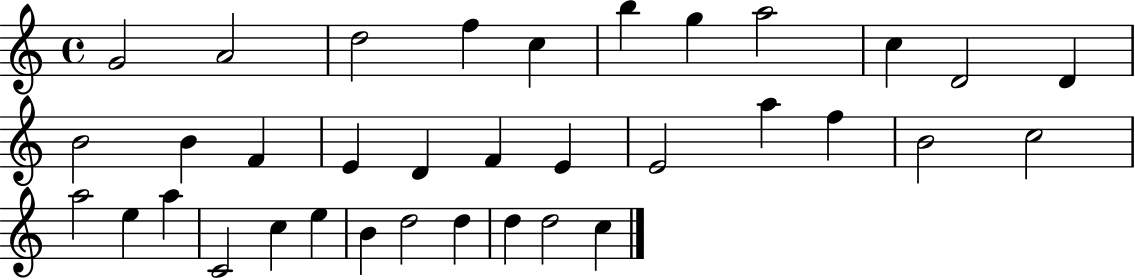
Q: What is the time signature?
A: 4/4